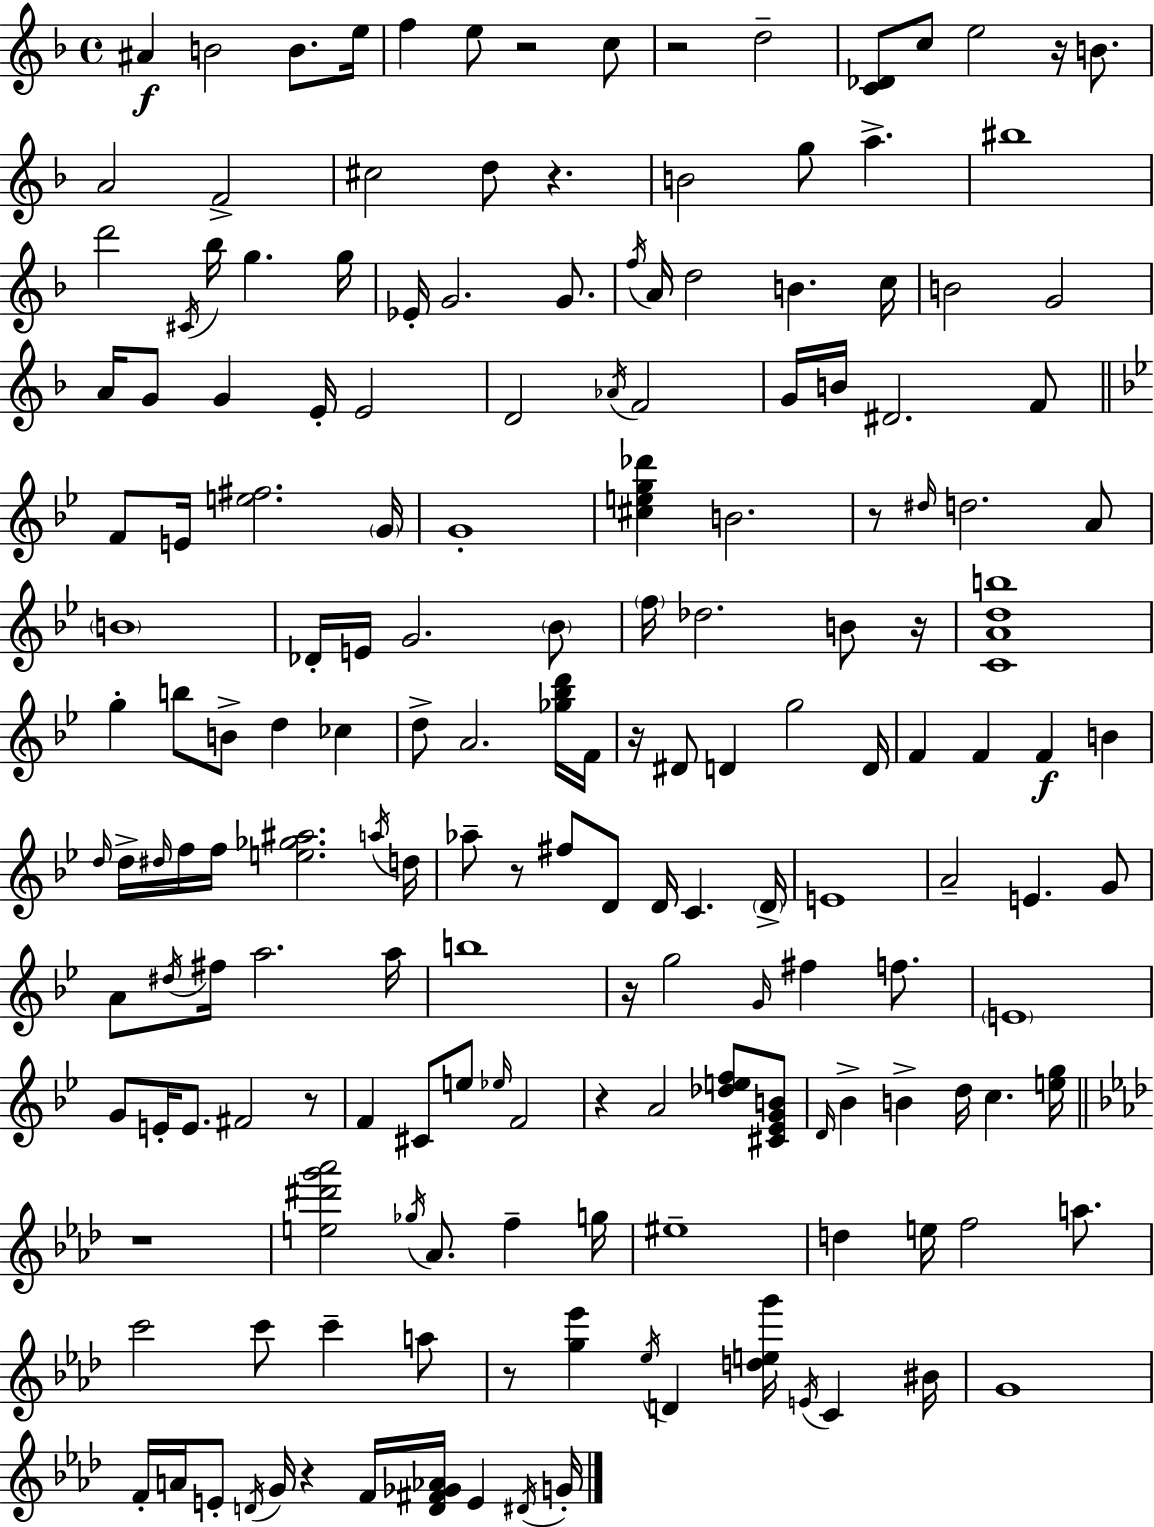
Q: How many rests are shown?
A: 14